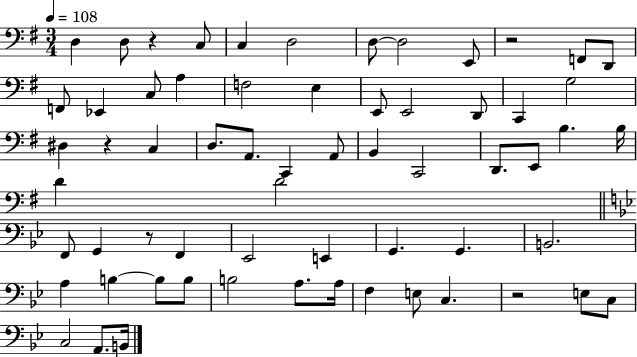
{
  \clef bass
  \numericTimeSignature
  \time 3/4
  \key g \major
  \tempo 4 = 108
  d4 d8 r4 c8 | c4 d2 | d8~ d2 e,8 | r2 f,8 d,8 | \break f,8 ees,4 c8 a4 | f2 e4 | e,8 e,2 d,8 | c,4 g2 | \break dis4 r4 c4 | d8. a,8. c,4 a,8 | b,4 c,2 | d,8. e,8 b4. b16 | \break d'4 d'2 | \bar "||" \break \key bes \major f,8 g,4 r8 f,4 | ees,2 e,4 | g,4. g,4. | b,2. | \break a4 b4~ b8 b8 | b2 a8. a16 | f4 e8 c4. | r2 e8 c8 | \break c2 a,8. b,16 | \bar "|."
}